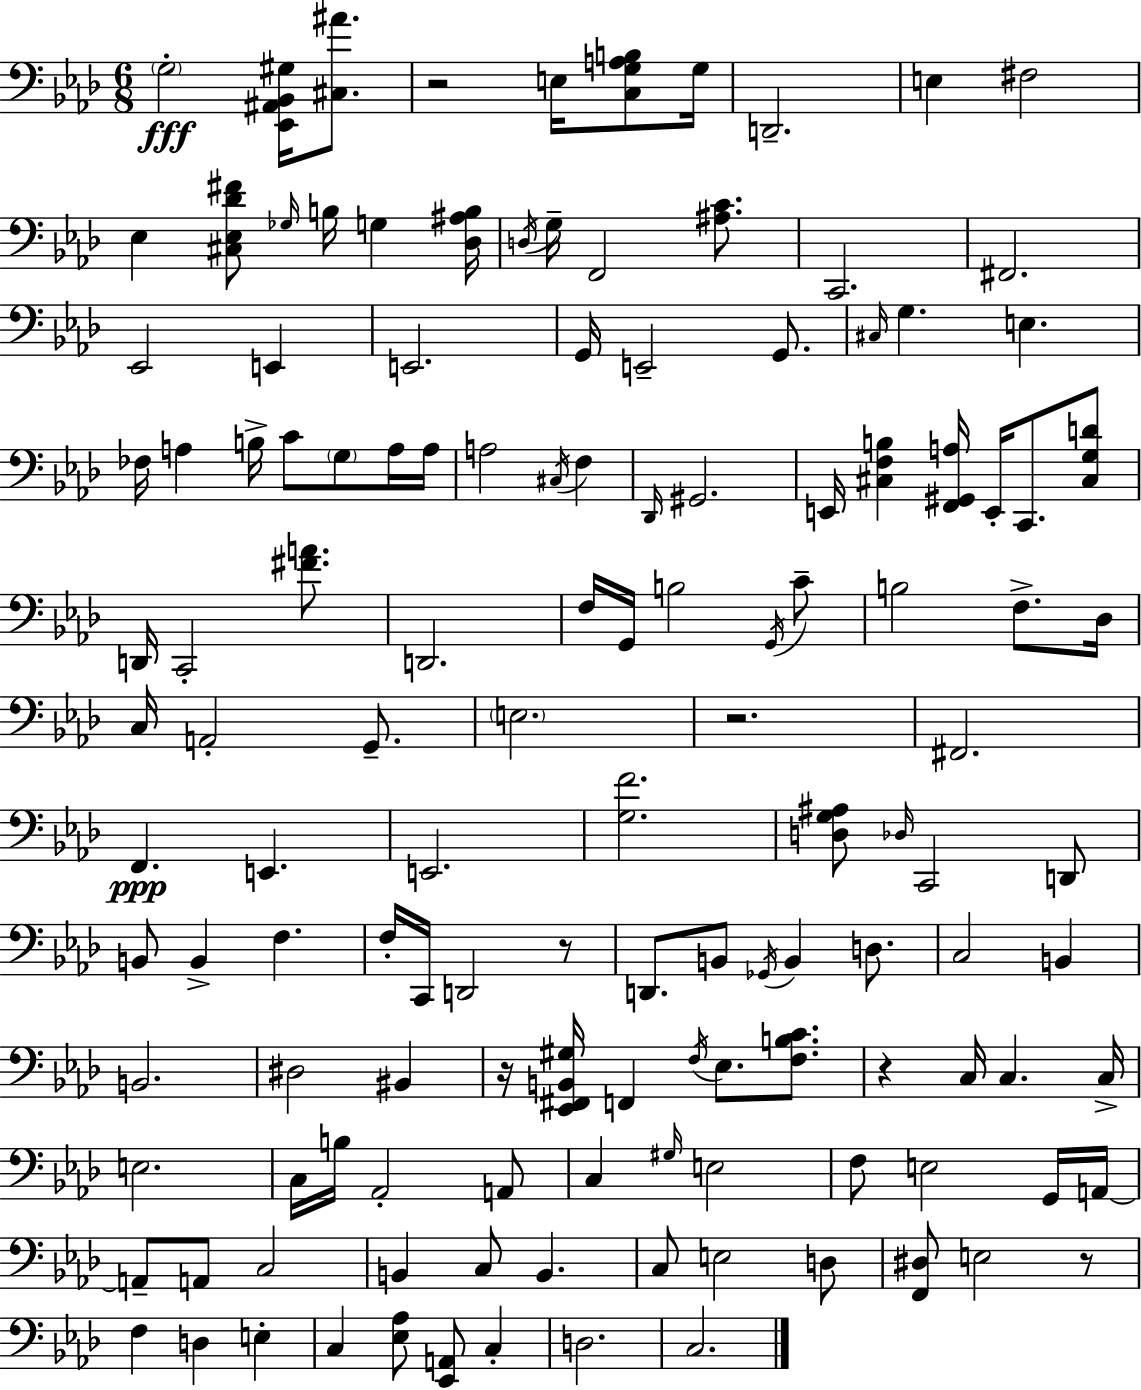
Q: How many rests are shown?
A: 6